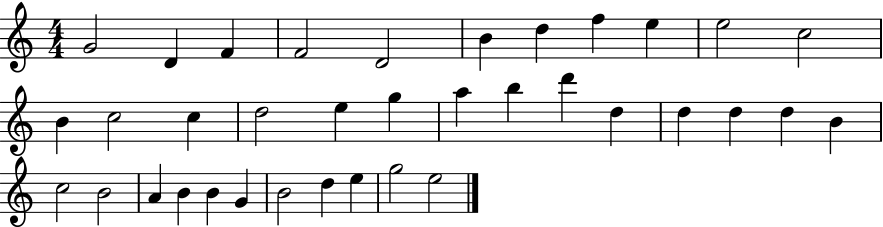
{
  \clef treble
  \numericTimeSignature
  \time 4/4
  \key c \major
  g'2 d'4 f'4 | f'2 d'2 | b'4 d''4 f''4 e''4 | e''2 c''2 | \break b'4 c''2 c''4 | d''2 e''4 g''4 | a''4 b''4 d'''4 d''4 | d''4 d''4 d''4 b'4 | \break c''2 b'2 | a'4 b'4 b'4 g'4 | b'2 d''4 e''4 | g''2 e''2 | \break \bar "|."
}